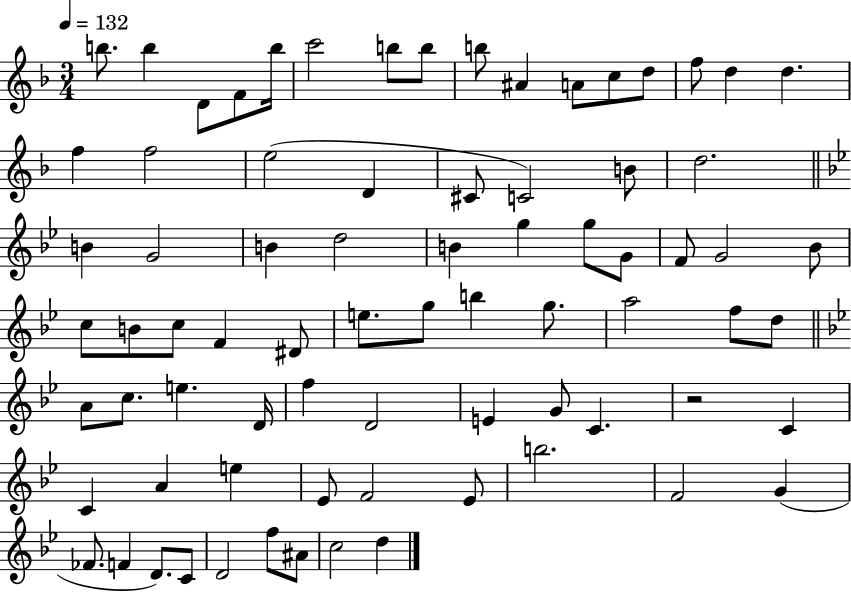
X:1
T:
M:3/4
L:1/8
Q:1/4=132
K:F
=b3/2 =b2 D F =b/2 | c'4 =b =b | =b ^A2 =A c d | f d2 d3 |
f2 f4 | (e4 D2 | ^C =C4) =B | d6 ||
K:Bb
=B2 G4 | =B2 d4 | =B2 g2 g G | F G4 B |
c =B c F2 ^D | =e3/2 g =b2 g3/2 | a4 f d ||
K:Bb
A c3/2 =e3 D/2 | f2 D4 | =E2 G C3 | z4 C2 |
C2 A2 =e2 | E F4 E | =b6 | F4 (G2 |
_F3/2 =F2 D3/2) C | D4 f ^A | c4 d2 |]